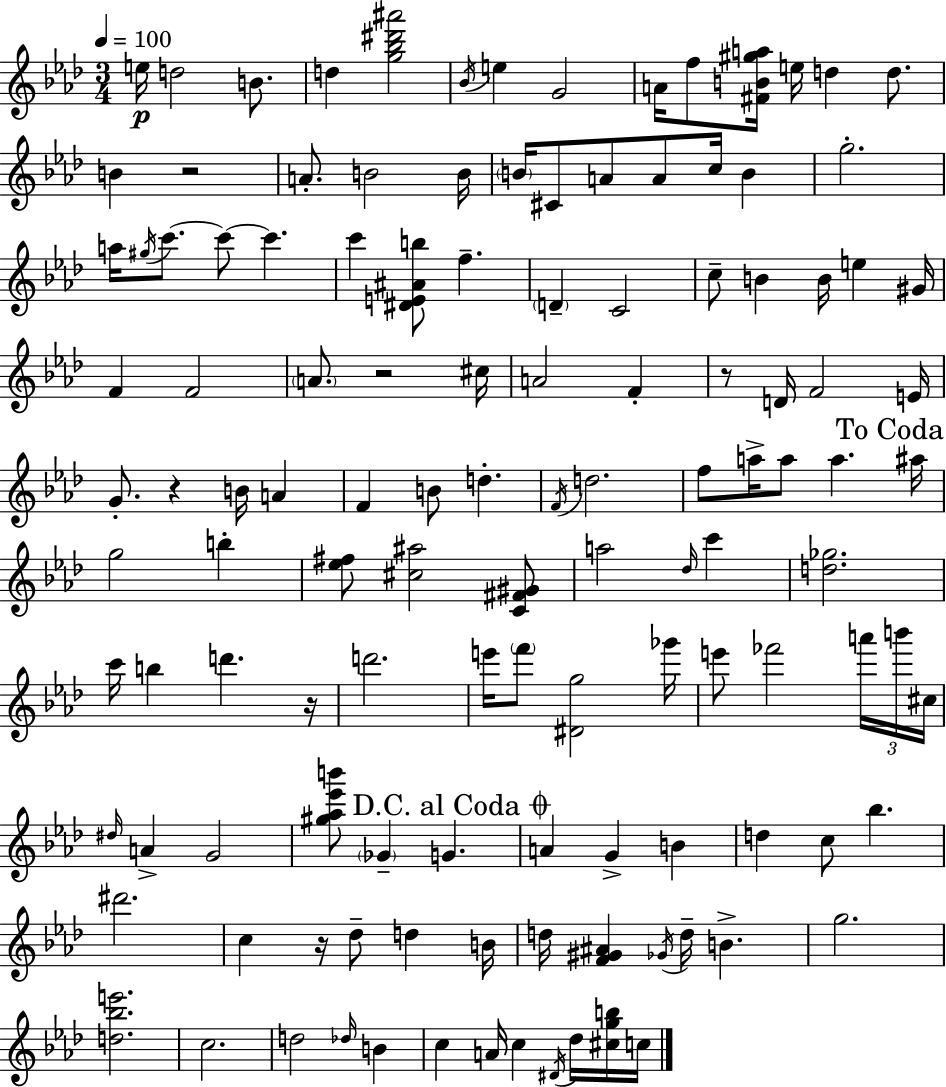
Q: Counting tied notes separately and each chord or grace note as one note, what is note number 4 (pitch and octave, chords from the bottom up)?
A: D5